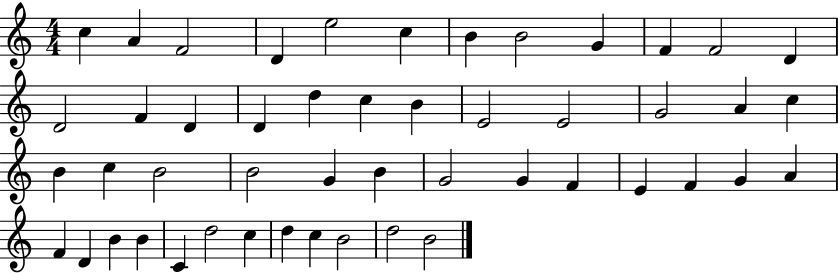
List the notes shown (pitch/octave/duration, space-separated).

C5/q A4/q F4/h D4/q E5/h C5/q B4/q B4/h G4/q F4/q F4/h D4/q D4/h F4/q D4/q D4/q D5/q C5/q B4/q E4/h E4/h G4/h A4/q C5/q B4/q C5/q B4/h B4/h G4/q B4/q G4/h G4/q F4/q E4/q F4/q G4/q A4/q F4/q D4/q B4/q B4/q C4/q D5/h C5/q D5/q C5/q B4/h D5/h B4/h